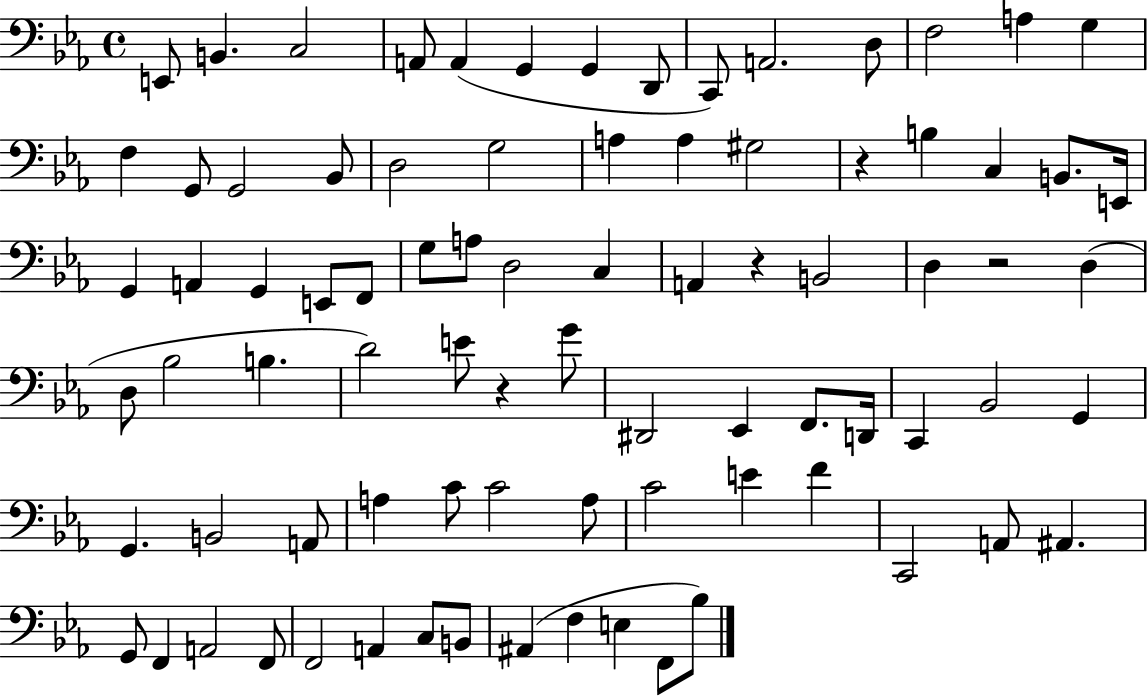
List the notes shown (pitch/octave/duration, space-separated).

E2/e B2/q. C3/h A2/e A2/q G2/q G2/q D2/e C2/e A2/h. D3/e F3/h A3/q G3/q F3/q G2/e G2/h Bb2/e D3/h G3/h A3/q A3/q G#3/h R/q B3/q C3/q B2/e. E2/s G2/q A2/q G2/q E2/e F2/e G3/e A3/e D3/h C3/q A2/q R/q B2/h D3/q R/h D3/q D3/e Bb3/h B3/q. D4/h E4/e R/q G4/e D#2/h Eb2/q F2/e. D2/s C2/q Bb2/h G2/q G2/q. B2/h A2/e A3/q C4/e C4/h A3/e C4/h E4/q F4/q C2/h A2/e A#2/q. G2/e F2/q A2/h F2/e F2/h A2/q C3/e B2/e A#2/q F3/q E3/q F2/e Bb3/e